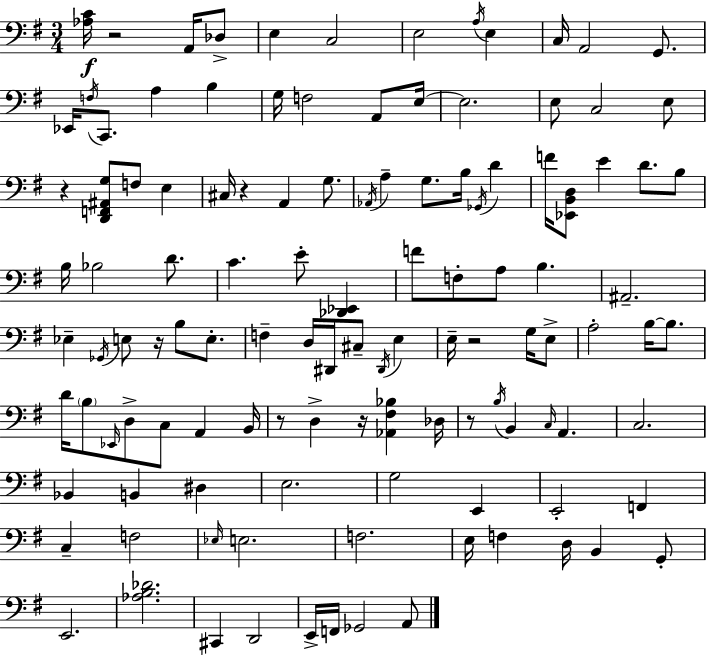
{
  \clef bass
  \numericTimeSignature
  \time 3/4
  \key e \minor
  <aes c'>16\f r2 a,16 des8-> | e4 c2 | e2 \acciaccatura { a16 } e4 | c16 a,2 g,8. | \break ees,16 \acciaccatura { f16 } c,8. a4 b4 | g16 f2 a,8 e16~ | e2. | e8 c2 e8 | \break r4 <d, f, ais, g>8 f8 e4 | cis16 r4 a,4 g8. | \acciaccatura { aes,16 } a4-- g8. b16 \acciaccatura { ges,16 } d'4 | f'16 <ees, b, d>8 e'4 d'8. b8 | \break b16 bes2 d'8. | c'4. e'8-. <des, ees,>4 | f'8 f8-. a8 b4. | ais,2.-- | \break ees4-- \acciaccatura { ges,16 } e8 r16 b8 e8.-. | f4-- d16 dis,16 cis8-- \acciaccatura { dis,16 } e4 | e16-- r2 g16 e8-> | a2-. b16~ b8. | \break d'16 \parenthesize b8 \grace { ees,16 } d8-> c8 a,4 b,16 | r8 d4-> r16 <aes, fis bes>4 des16 | r8 \acciaccatura { b16 } b,4 \grace { c16 } a,4. | c2. | \break bes,4 b,4 dis4 | e2. | g2 e,4 | e,2-. f,4 | \break c4-- f2 | \grace { ees16 } e2. | f2. | e16 f4 d16 b,4 g,8-. | \break e,2. | <aes b des'>2. | cis,4 d,2 | e,16-> f,16 ges,2 a,8 | \break \bar "|."
}